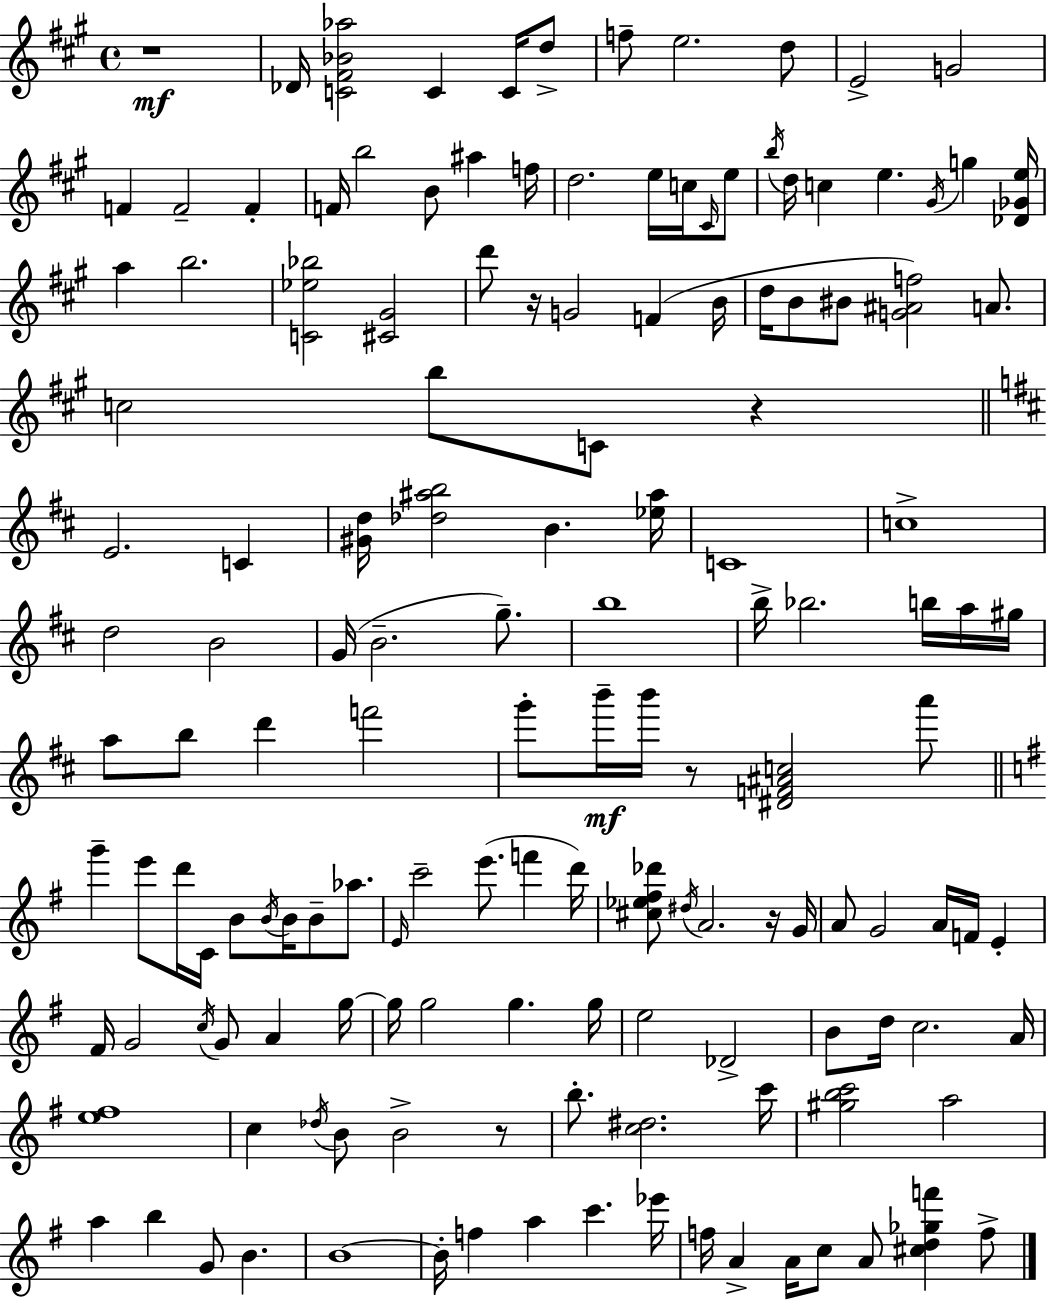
R/w Db4/s [C4,F#4,Bb4,Ab5]/h C4/q C4/s D5/e F5/e E5/h. D5/e E4/h G4/h F4/q F4/h F4/q F4/s B5/h B4/e A#5/q F5/s D5/h. E5/s C5/s {C#4/s} E5/e {B5/s} D5/s C5/q E5/q. {G#4/s} G5/q [Db4,Gb4,E5]/s A5/q B5/h. [C4,Eb5,Bb5]/h [C#4,G#4]/h D6/e R/s G4/h F4/q B4/s D5/s B4/e B#4/e [G4,A#4,F5]/h A4/e. C5/h B5/e C4/e R/q E4/h. C4/q [G#4,D5]/s [Db5,A#5,B5]/h B4/q. [Eb5,A#5]/s C4/w C5/w D5/h B4/h G4/s B4/h. G5/e. B5/w B5/s Bb5/h. B5/s A5/s G#5/s A5/e B5/e D6/q F6/h G6/e B6/s B6/s R/e [D#4,F4,A#4,C5]/h A6/e G6/q E6/e D6/s C4/s B4/e {B4/s} B4/s B4/e Ab5/e. {E4/s} C6/h E6/e. F6/q D6/s [C#5,Eb5,F#5,Db6]/e {D#5/s} A4/h. R/s G4/s A4/e G4/h A4/s F4/s E4/q F#4/s G4/h {C5/s} G4/e A4/q G5/s G5/s G5/h G5/q. G5/s E5/h Db4/h B4/e D5/s C5/h. A4/s [E5,F#5]/w C5/q {Db5/s} B4/e B4/h R/e B5/e. [C5,D#5]/h. C6/s [G#5,B5,C6]/h A5/h A5/q B5/q G4/e B4/q. B4/w B4/s F5/q A5/q C6/q. Eb6/s F5/s A4/q A4/s C5/e A4/e [C#5,D5,Gb5,F6]/q F5/e